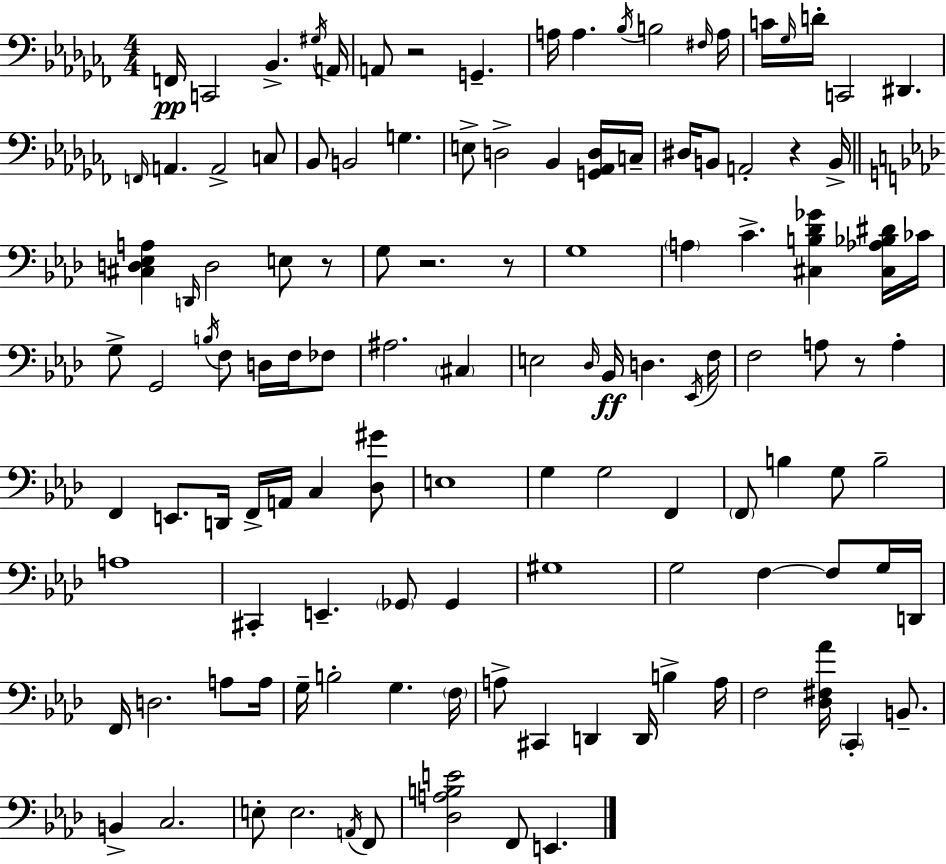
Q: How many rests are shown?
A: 6